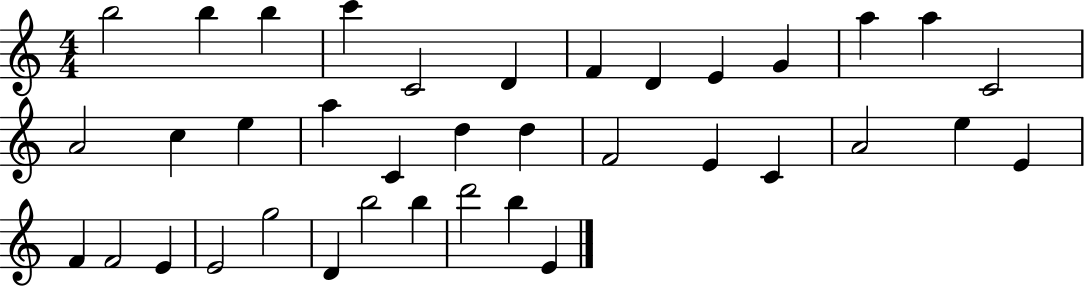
{
  \clef treble
  \numericTimeSignature
  \time 4/4
  \key c \major
  b''2 b''4 b''4 | c'''4 c'2 d'4 | f'4 d'4 e'4 g'4 | a''4 a''4 c'2 | \break a'2 c''4 e''4 | a''4 c'4 d''4 d''4 | f'2 e'4 c'4 | a'2 e''4 e'4 | \break f'4 f'2 e'4 | e'2 g''2 | d'4 b''2 b''4 | d'''2 b''4 e'4 | \break \bar "|."
}